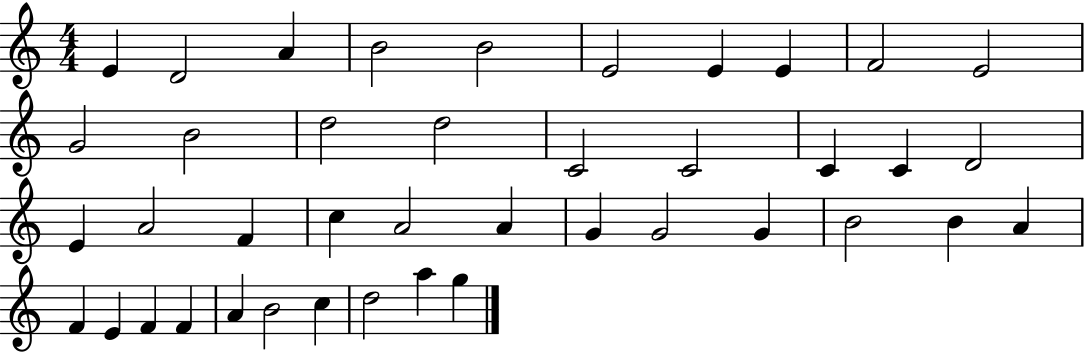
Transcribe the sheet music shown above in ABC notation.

X:1
T:
M:4/4
L:1/8
K:C
E2 D4 A2 | B4 B4 | E4 E2 E2 | F4 E4 |
G4 B4 | d4 d4 | C4 C4 | C2 C2 D4 |
E2 A4 F2 | c2 A4 A2 | G2 G4 G2 | B4 B2 A2 |
F2 E2 F2 F2 | A2 B4 c2 | d4 a2 g2 |]